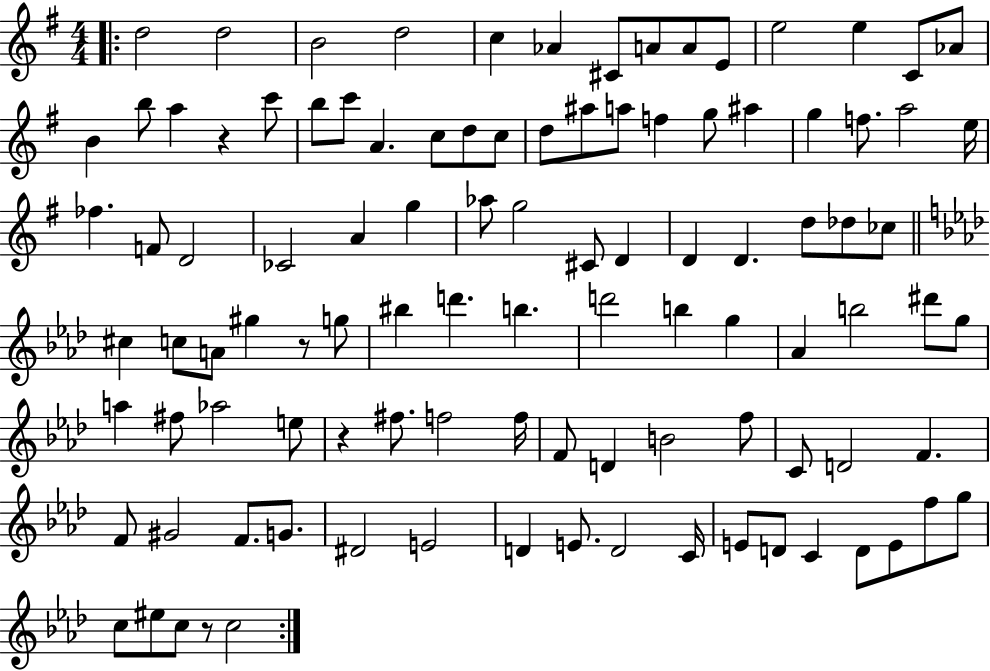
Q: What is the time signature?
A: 4/4